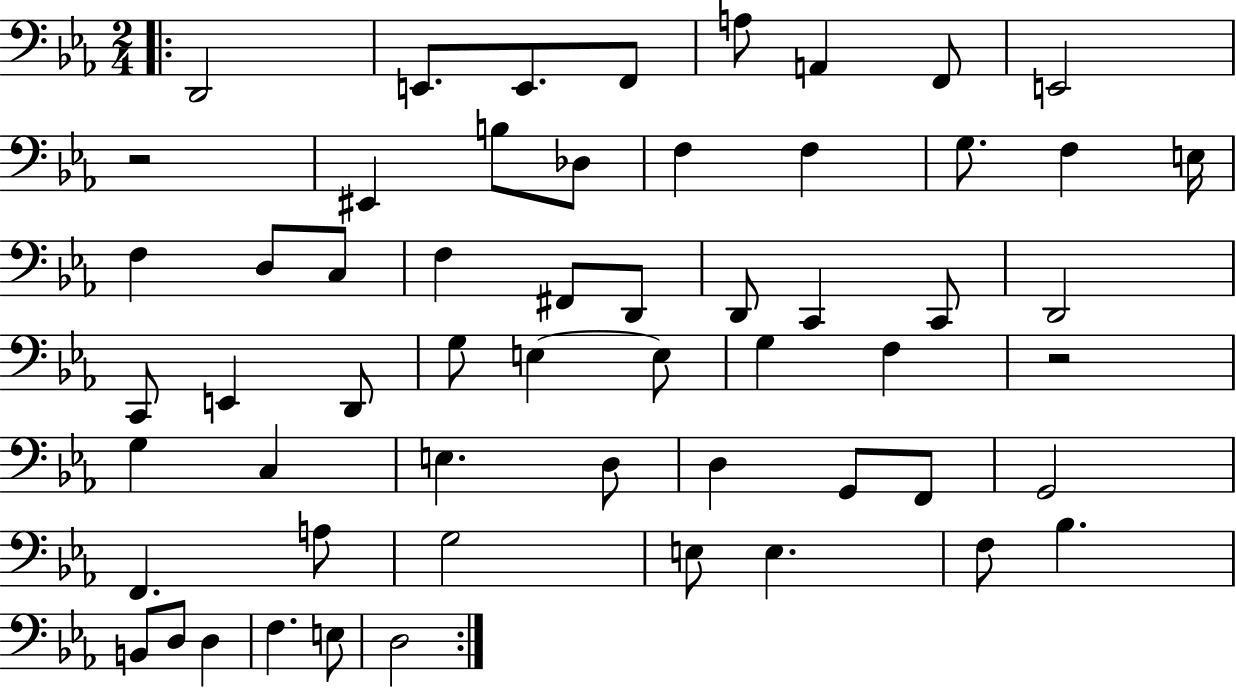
D2/h E2/e. E2/e. F2/e A3/e A2/q F2/e E2/h R/h E#2/q B3/e Db3/e F3/q F3/q G3/e. F3/q E3/s F3/q D3/e C3/e F3/q F#2/e D2/e D2/e C2/q C2/e D2/h C2/e E2/q D2/e G3/e E3/q E3/e G3/q F3/q R/h G3/q C3/q E3/q. D3/e D3/q G2/e F2/e G2/h F2/q. A3/e G3/h E3/e E3/q. F3/e Bb3/q. B2/e D3/e D3/q F3/q. E3/e D3/h